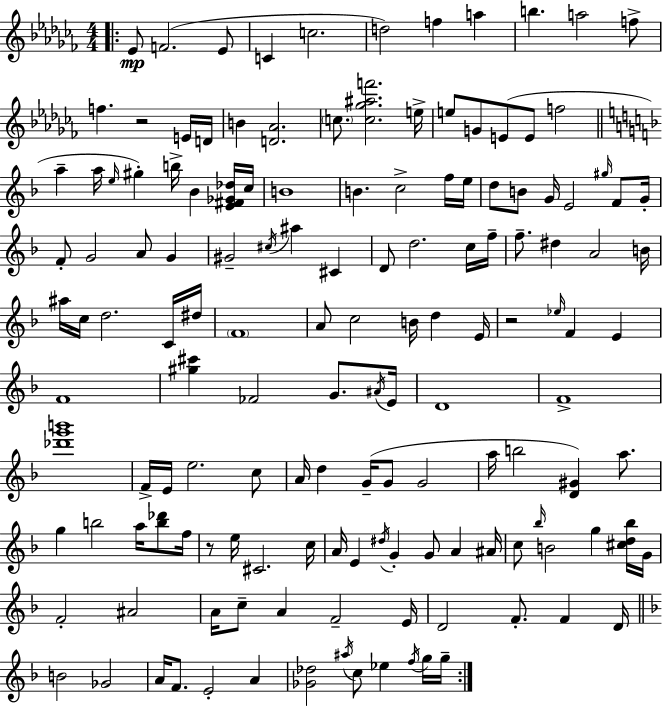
X:1
T:
M:4/4
L:1/8
K:Abm
|: !mp!E (=F6 E | =C2 =c6 | =d4) =f2 =a2 | =b3 =a4 !accent!=f |
=f3 z4 =E/2 =D/2 | =B2 [=DA]6 | =c3/2 [=cg^a=f']6 !accent!=e/2 | =e =G (=E =E =f4 ||
K:Dm
!tenuto!a2 a/2 {e/2} .^g2) !accent!=b/2 _B2 [E^F_G_d]/2 c/2 | =B8 | =B3 !accent!c4 f/2 e/2 | d =B G/2 E4 {^g/2} F .=G/2 |
.F G4 A G2 | !tenuto!^G4 {/^c/2} ^a2 ^C2 | D d6 c/2 !tenuto!f/2 | !tenuto!f3/2 ^d2 A4 =B/2 |
^a/2 c/2 d6 C/2 ^d/2 | F8 | A c4 =B/2 d2 E/2 | z4 {_e/2} F2 =E2 |
F8 | [^g^c']2 _F4 =G3/2 {/^A/2} E/2 | D8 | !accent!F8 |
[_d'g'=b']8 | !accent!F/2 E/2 e6 c | A/2 d2 (!tenuto!G/2 G G4 | a/2 =b4 [D^G]2) a3/2 |
g2 =b4 a/2 [=b_d'] f/2 | z e/2 ^C6 =c/2 | A/2 E2 {/^d/2} .G2 G A2 ^A/2 | c {b/2} =B4 g2 [^cd_b]/2 G/2 |
.F4 ^A4 | A/2 !tenuto!c A2 !tenuto!F4 E/2 | D4 .F3/2 F2 D/2 ||
K:F
=B4 _G4 | A/2 F3/2 .E4 A2 | [_G_d]4 {/^a/2} c _e2 {/f/2} =g/2 !tenuto!=g/2 :|